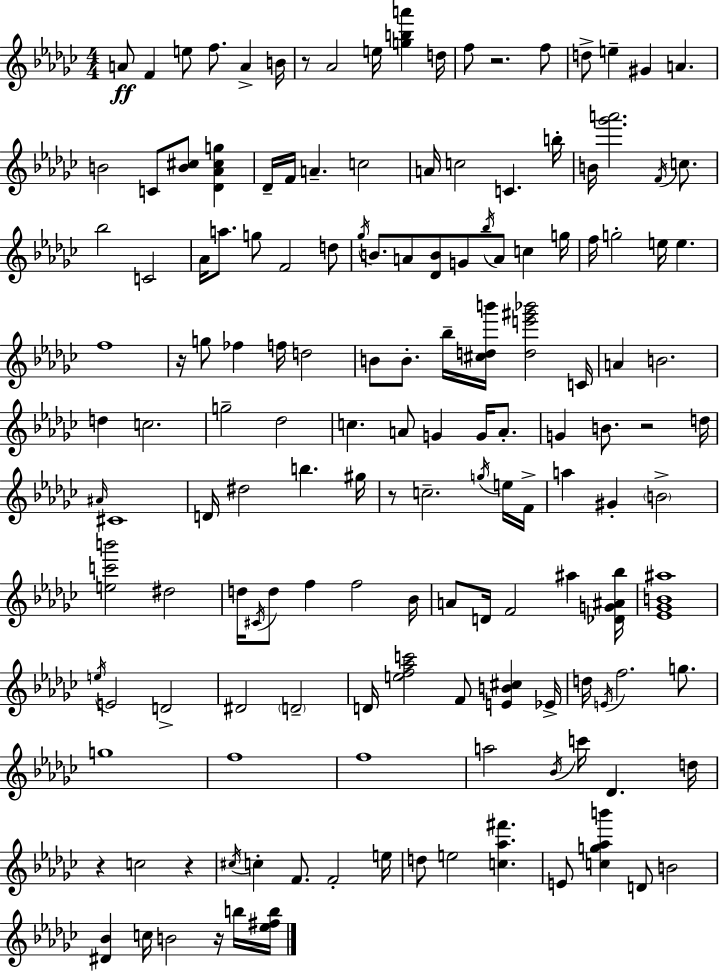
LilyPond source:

{
  \clef treble
  \numericTimeSignature
  \time 4/4
  \key ees \minor
  a'8\ff f'4 e''8 f''8. a'4-> b'16 | r8 aes'2 e''16 <g'' b'' a'''>4 d''16 | f''8 r2. f''8 | d''8-> e''4-- gis'4 a'4. | \break b'2 c'8 <b' cis''>8 <des' aes' cis'' g''>4 | des'16-- f'16 a'4.-- c''2 | a'16 c''2 c'4. b''16-. | b'16 <ges''' a'''>2. \acciaccatura { f'16 } c''8. | \break bes''2 c'2 | aes'16 a''8. g''8 f'2 d''8 | \acciaccatura { ges''16 } b'8. a'8 <des' b'>8 g'8 \acciaccatura { bes''16 } a'8 c''4 g''16 | f''16 g''2-. e''16 e''4. | \break f''1 | r16 g''8 fes''4 f''16 d''2 | b'8 b'8.-. bes''16-- <cis'' d'' b'''>16 <d'' e''' gis''' bes'''>2 c'16 | a'4 b'2. | \break d''4 c''2. | g''2-- des''2 | c''4. a'8 g'4 g'16 a'8.-. | g'4 b'8. r2 d''16 | \break \grace { ais'16 } cis'1 | d'16 dis''2 b''4. gis''16 | r8 c''2.-- \acciaccatura { g''16 } e''16 f'16-> | a''4 gis'4-. \parenthesize b'2-> | \break <e'' c''' b'''>2 dis''2 | d''16 \acciaccatura { cis'16 } d''8 f''4 f''2 bes'16 | a'8 d'16 f'2 ais''4 <des' g' ais' bes''>16 | <ees' ges' b' ais''>1 | \break \acciaccatura { e''16 } e'2 d'2-> | dis'2 \parenthesize d'2-- | d'16 <e'' f'' aes'' c'''>2 f'8 <e' b' cis''>4 ees'16-> | d''16 \acciaccatura { e'16 } f''2. g''8. | \break g''1 | f''1 | f''1 | a''2 \acciaccatura { bes'16 } c'''16 des'4. d''16 | \break r4 c''2 r4 | \acciaccatura { cis''16 } c''4-. f'8. f'2-. e''16 | d''8 e''2 <c'' aes'' fis'''>4. | e'8 <c'' g'' aes'' b'''>4 d'8 b'2 | \break <dis' bes'>4 c''16 b'2 r16 b''16 <ees'' fis'' b''>16 | \bar "|."
}